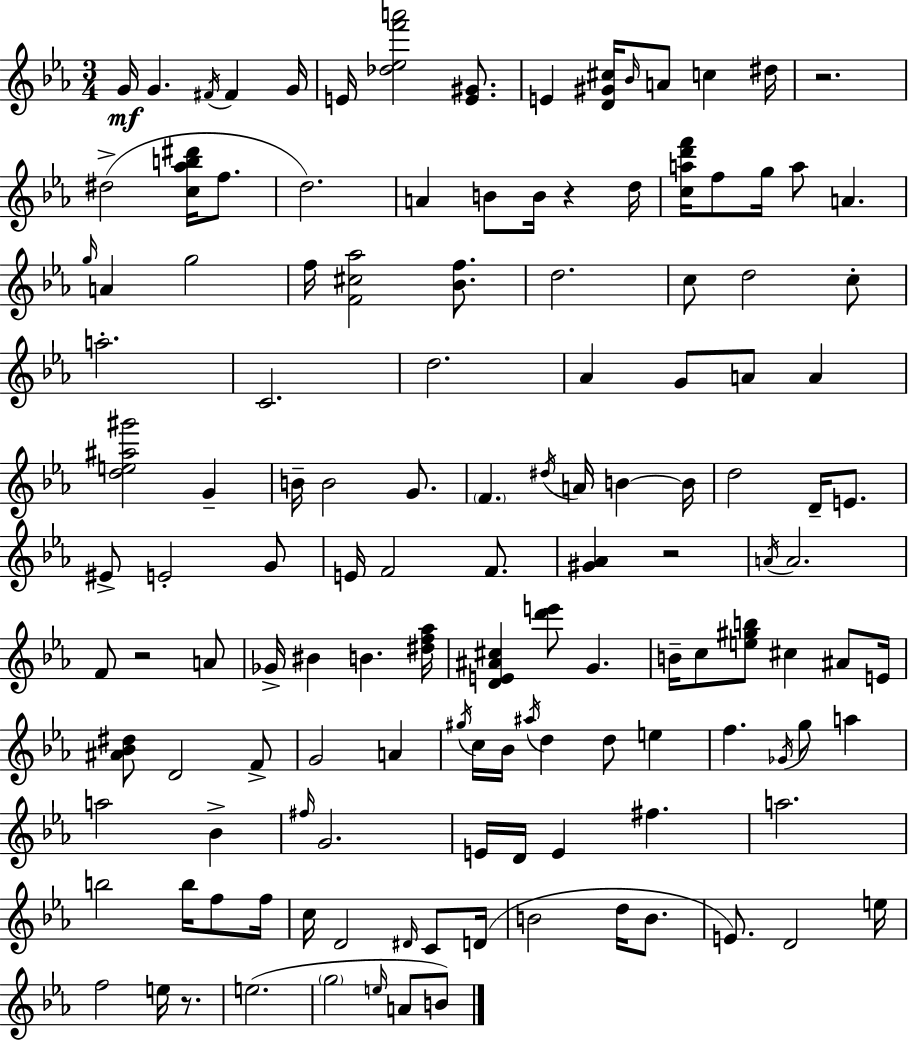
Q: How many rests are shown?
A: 5